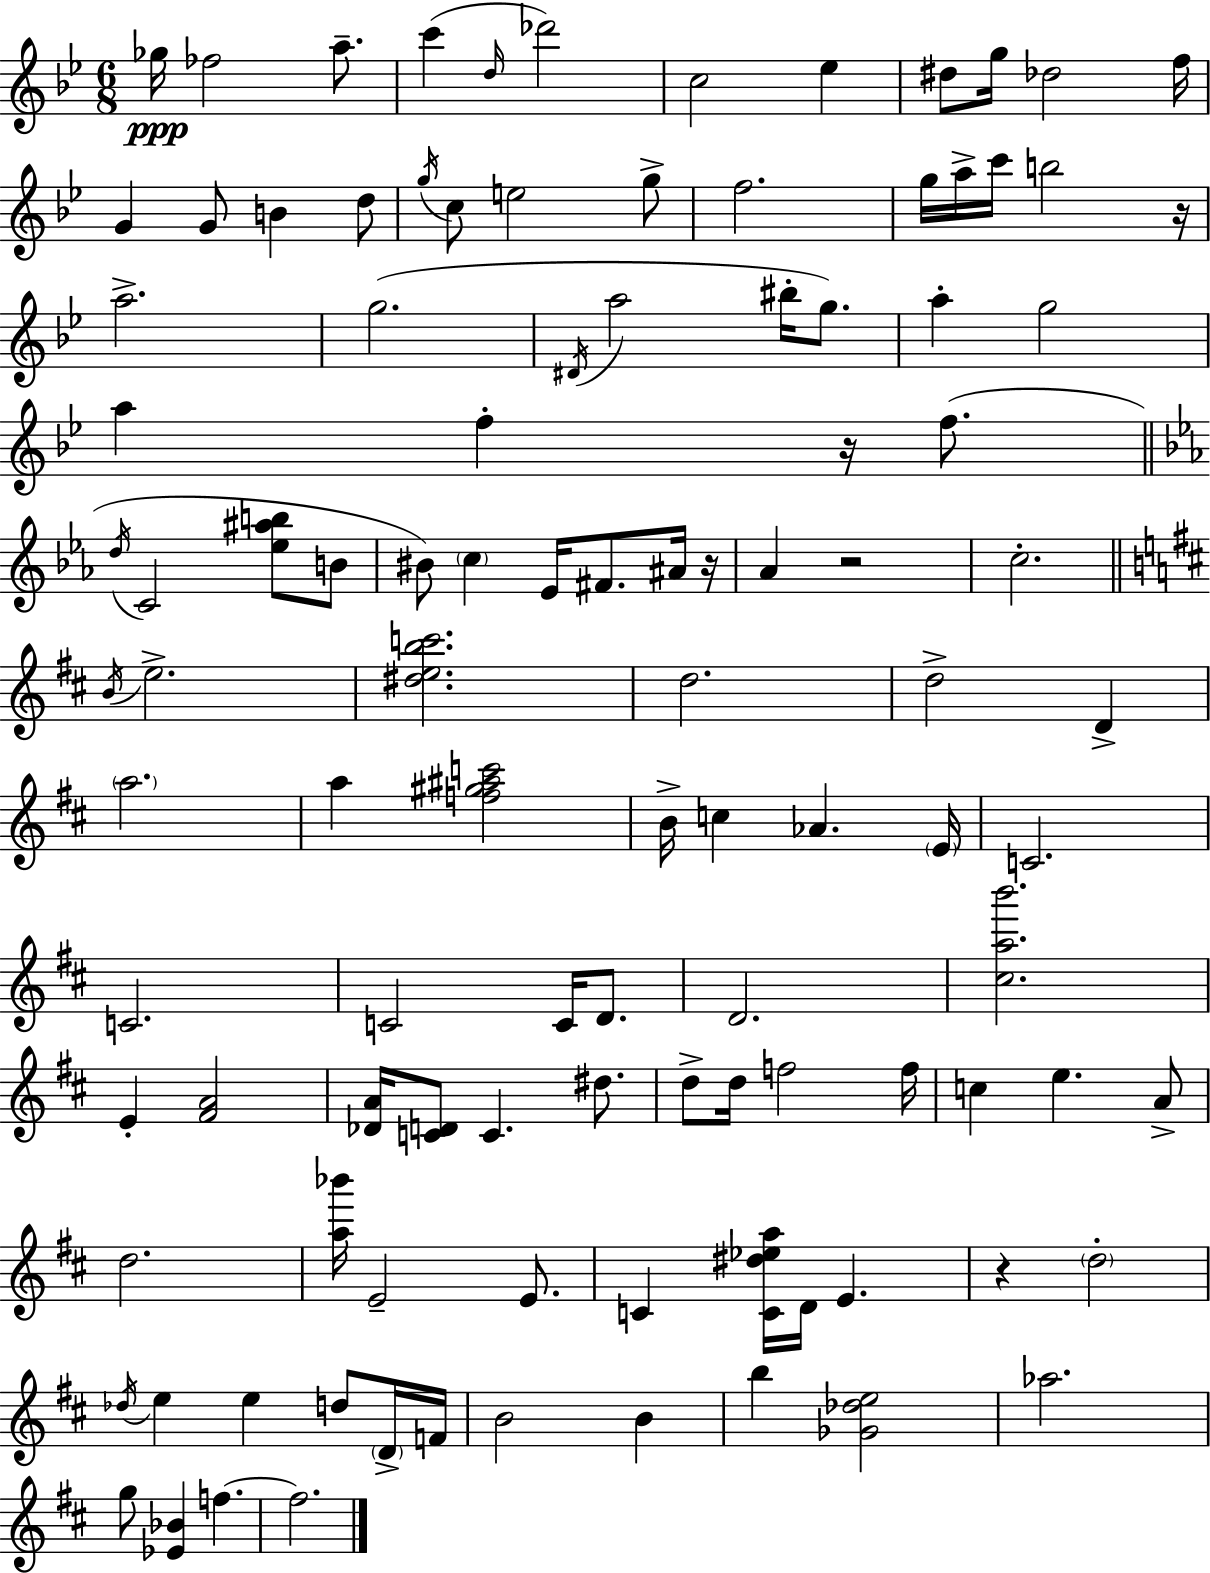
Gb5/s Fb5/h A5/e. C6/q {D5/s} Db6/h C5/h Eb5/q D#5/e G5/s Db5/h F5/s G4/q G4/e B4/q D5/e {G5/s} C5/e E5/h G5/e F5/h. G5/s A5/s C6/s B5/h R/s A5/h. G5/h. {D#4/s} A5/h B#5/s G5/e. A5/q G5/h A5/q F5/q R/s F5/e. {D5/s} C4/h [Eb5,A#5,B5]/e B4/e B#4/e C5/q Eb4/s F#4/e. A#4/s R/s Ab4/q R/h C5/h. {B4/s} E5/h. [D#5,E5,B5,C6]/h. D5/h. D5/h D4/q A5/h. A5/q [F5,G#5,A#5,C6]/h B4/s C5/q Ab4/q. E4/s C4/h. C4/h. C4/h C4/s D4/e. D4/h. [C#5,A5,B6]/h. E4/q [F#4,A4]/h [Db4,A4]/s [C4,D4]/e C4/q. D#5/e. D5/e D5/s F5/h F5/s C5/q E5/q. A4/e D5/h. [A5,Bb6]/s E4/h E4/e. C4/q [C4,D#5,Eb5,A5]/s D4/s E4/q. R/q D5/h {Db5/s} E5/q E5/q D5/e D4/s F4/s B4/h B4/q B5/q [Gb4,Db5,E5]/h Ab5/h. G5/e [Eb4,Bb4]/q F5/q. F5/h.